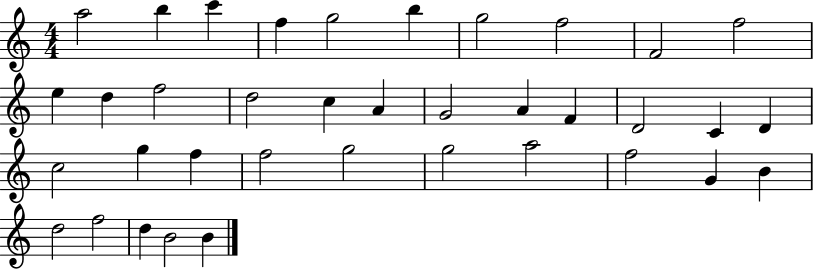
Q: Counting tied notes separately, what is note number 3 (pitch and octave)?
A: C6